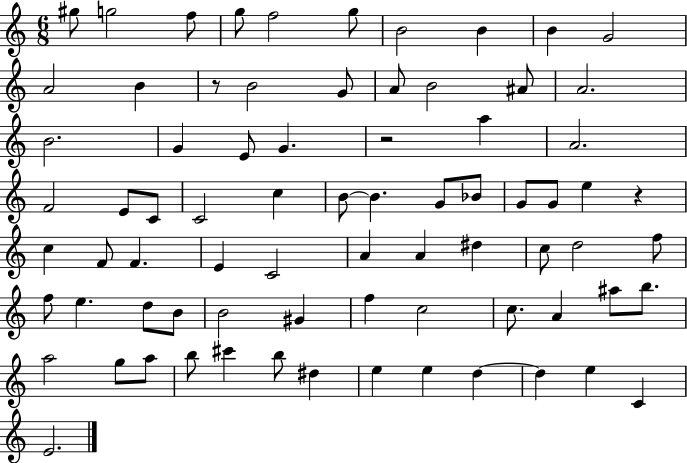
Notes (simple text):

G#5/e G5/h F5/e G5/e F5/h G5/e B4/h B4/q B4/q G4/h A4/h B4/q R/e B4/h G4/e A4/e B4/h A#4/e A4/h. B4/h. G4/q E4/e G4/q. R/h A5/q A4/h. F4/h E4/e C4/e C4/h C5/q B4/e B4/q. G4/e Bb4/e G4/e G4/e E5/q R/q C5/q F4/e F4/q. E4/q C4/h A4/q A4/q D#5/q C5/e D5/h F5/e F5/e E5/q. D5/e B4/e B4/h G#4/q F5/q C5/h C5/e. A4/q A#5/e B5/e. A5/h G5/e A5/e B5/e C#6/q B5/e D#5/q E5/q E5/q D5/q D5/q E5/q C4/q E4/h.